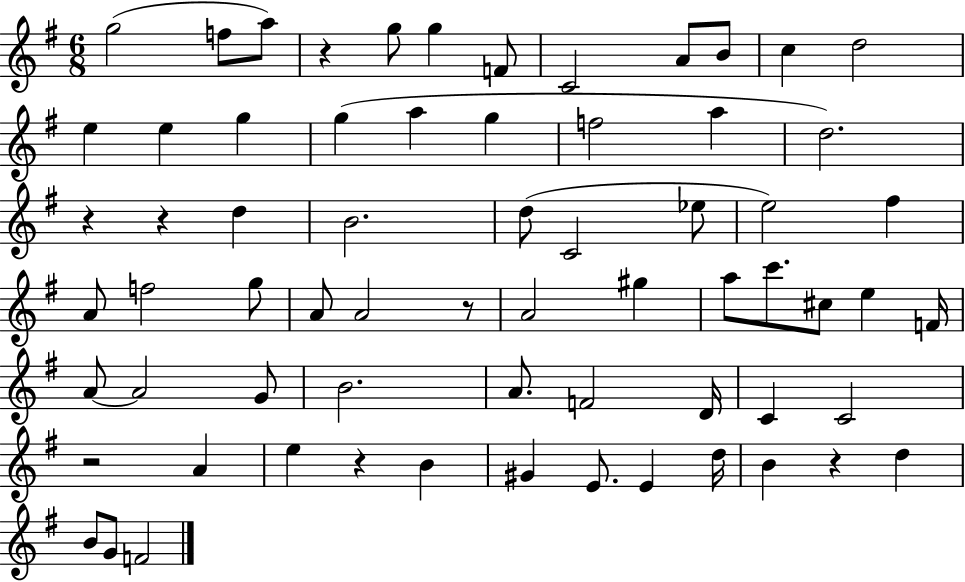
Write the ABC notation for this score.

X:1
T:
M:6/8
L:1/8
K:G
(g4 =f a) | z2 g g2 =F | C4 A B | c2 d4 |
e2 e2 g2 | (g2 a2 g2 | =f4 a2 | d6) |
z2 z2 d2 | B6 | (d C4 _e | e4) f2 |
A =f4 g | A A4 z | A4 ^g2 | a c'3/2 ^c e2 =F/2 |
A- A4 G | B6 | A3/2 =F4 D/2 | C2 C4 |
z4 A2 | e2 z2 B2 | ^G2 E3/2 E2 d/2 | B2 z2 d2 |
B G =F4 |]